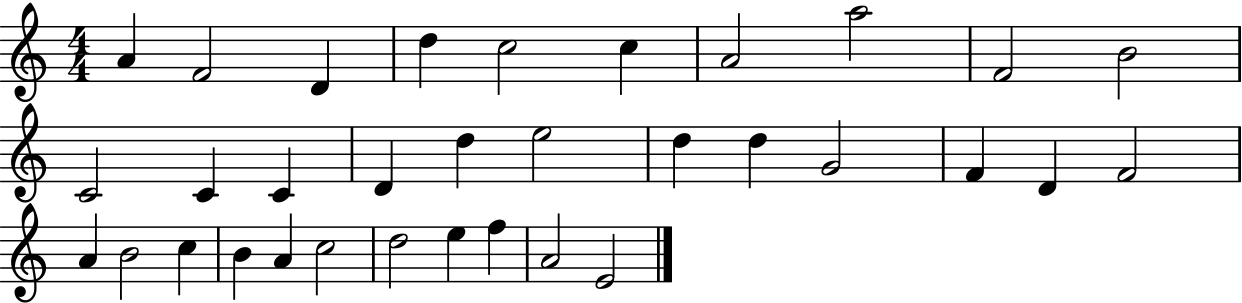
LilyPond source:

{
  \clef treble
  \numericTimeSignature
  \time 4/4
  \key c \major
  a'4 f'2 d'4 | d''4 c''2 c''4 | a'2 a''2 | f'2 b'2 | \break c'2 c'4 c'4 | d'4 d''4 e''2 | d''4 d''4 g'2 | f'4 d'4 f'2 | \break a'4 b'2 c''4 | b'4 a'4 c''2 | d''2 e''4 f''4 | a'2 e'2 | \break \bar "|."
}